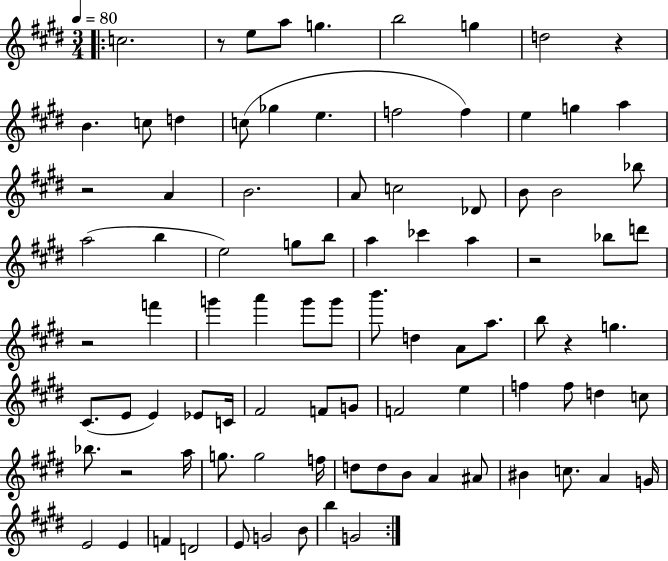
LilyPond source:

{
  \clef treble
  \numericTimeSignature
  \time 3/4
  \key e \major
  \tempo 4 = 80
  \repeat volta 2 { \bar ".|:" c''2. | r8 e''8 a''8 g''4. | b''2 g''4 | d''2 r4 | \break b'4. c''8 d''4 | c''8( ges''4 e''4. | f''2 f''4) | e''4 g''4 a''4 | \break r2 a'4 | b'2. | a'8 c''2 des'8 | b'8 b'2 bes''8 | \break a''2( b''4 | e''2) g''8 b''8 | a''4 ces'''4 a''4 | r2 bes''8 d'''8 | \break r2 f'''4 | g'''4 a'''4 g'''8 g'''8 | b'''8. d''4 a'8 a''8. | b''8 r4 g''4. | \break cis'8.( e'8 e'4) ees'8 c'16 | fis'2 f'8 g'8 | f'2 e''4 | f''4 f''8 d''4 c''8 | \break bes''8. r2 a''16 | g''8. g''2 f''16 | d''8 d''8 b'8 a'4 ais'8 | bis'4 c''8. a'4 g'16 | \break e'2 e'4 | f'4 d'2 | e'8 g'2 b'8 | b''4 g'2 | \break }
}